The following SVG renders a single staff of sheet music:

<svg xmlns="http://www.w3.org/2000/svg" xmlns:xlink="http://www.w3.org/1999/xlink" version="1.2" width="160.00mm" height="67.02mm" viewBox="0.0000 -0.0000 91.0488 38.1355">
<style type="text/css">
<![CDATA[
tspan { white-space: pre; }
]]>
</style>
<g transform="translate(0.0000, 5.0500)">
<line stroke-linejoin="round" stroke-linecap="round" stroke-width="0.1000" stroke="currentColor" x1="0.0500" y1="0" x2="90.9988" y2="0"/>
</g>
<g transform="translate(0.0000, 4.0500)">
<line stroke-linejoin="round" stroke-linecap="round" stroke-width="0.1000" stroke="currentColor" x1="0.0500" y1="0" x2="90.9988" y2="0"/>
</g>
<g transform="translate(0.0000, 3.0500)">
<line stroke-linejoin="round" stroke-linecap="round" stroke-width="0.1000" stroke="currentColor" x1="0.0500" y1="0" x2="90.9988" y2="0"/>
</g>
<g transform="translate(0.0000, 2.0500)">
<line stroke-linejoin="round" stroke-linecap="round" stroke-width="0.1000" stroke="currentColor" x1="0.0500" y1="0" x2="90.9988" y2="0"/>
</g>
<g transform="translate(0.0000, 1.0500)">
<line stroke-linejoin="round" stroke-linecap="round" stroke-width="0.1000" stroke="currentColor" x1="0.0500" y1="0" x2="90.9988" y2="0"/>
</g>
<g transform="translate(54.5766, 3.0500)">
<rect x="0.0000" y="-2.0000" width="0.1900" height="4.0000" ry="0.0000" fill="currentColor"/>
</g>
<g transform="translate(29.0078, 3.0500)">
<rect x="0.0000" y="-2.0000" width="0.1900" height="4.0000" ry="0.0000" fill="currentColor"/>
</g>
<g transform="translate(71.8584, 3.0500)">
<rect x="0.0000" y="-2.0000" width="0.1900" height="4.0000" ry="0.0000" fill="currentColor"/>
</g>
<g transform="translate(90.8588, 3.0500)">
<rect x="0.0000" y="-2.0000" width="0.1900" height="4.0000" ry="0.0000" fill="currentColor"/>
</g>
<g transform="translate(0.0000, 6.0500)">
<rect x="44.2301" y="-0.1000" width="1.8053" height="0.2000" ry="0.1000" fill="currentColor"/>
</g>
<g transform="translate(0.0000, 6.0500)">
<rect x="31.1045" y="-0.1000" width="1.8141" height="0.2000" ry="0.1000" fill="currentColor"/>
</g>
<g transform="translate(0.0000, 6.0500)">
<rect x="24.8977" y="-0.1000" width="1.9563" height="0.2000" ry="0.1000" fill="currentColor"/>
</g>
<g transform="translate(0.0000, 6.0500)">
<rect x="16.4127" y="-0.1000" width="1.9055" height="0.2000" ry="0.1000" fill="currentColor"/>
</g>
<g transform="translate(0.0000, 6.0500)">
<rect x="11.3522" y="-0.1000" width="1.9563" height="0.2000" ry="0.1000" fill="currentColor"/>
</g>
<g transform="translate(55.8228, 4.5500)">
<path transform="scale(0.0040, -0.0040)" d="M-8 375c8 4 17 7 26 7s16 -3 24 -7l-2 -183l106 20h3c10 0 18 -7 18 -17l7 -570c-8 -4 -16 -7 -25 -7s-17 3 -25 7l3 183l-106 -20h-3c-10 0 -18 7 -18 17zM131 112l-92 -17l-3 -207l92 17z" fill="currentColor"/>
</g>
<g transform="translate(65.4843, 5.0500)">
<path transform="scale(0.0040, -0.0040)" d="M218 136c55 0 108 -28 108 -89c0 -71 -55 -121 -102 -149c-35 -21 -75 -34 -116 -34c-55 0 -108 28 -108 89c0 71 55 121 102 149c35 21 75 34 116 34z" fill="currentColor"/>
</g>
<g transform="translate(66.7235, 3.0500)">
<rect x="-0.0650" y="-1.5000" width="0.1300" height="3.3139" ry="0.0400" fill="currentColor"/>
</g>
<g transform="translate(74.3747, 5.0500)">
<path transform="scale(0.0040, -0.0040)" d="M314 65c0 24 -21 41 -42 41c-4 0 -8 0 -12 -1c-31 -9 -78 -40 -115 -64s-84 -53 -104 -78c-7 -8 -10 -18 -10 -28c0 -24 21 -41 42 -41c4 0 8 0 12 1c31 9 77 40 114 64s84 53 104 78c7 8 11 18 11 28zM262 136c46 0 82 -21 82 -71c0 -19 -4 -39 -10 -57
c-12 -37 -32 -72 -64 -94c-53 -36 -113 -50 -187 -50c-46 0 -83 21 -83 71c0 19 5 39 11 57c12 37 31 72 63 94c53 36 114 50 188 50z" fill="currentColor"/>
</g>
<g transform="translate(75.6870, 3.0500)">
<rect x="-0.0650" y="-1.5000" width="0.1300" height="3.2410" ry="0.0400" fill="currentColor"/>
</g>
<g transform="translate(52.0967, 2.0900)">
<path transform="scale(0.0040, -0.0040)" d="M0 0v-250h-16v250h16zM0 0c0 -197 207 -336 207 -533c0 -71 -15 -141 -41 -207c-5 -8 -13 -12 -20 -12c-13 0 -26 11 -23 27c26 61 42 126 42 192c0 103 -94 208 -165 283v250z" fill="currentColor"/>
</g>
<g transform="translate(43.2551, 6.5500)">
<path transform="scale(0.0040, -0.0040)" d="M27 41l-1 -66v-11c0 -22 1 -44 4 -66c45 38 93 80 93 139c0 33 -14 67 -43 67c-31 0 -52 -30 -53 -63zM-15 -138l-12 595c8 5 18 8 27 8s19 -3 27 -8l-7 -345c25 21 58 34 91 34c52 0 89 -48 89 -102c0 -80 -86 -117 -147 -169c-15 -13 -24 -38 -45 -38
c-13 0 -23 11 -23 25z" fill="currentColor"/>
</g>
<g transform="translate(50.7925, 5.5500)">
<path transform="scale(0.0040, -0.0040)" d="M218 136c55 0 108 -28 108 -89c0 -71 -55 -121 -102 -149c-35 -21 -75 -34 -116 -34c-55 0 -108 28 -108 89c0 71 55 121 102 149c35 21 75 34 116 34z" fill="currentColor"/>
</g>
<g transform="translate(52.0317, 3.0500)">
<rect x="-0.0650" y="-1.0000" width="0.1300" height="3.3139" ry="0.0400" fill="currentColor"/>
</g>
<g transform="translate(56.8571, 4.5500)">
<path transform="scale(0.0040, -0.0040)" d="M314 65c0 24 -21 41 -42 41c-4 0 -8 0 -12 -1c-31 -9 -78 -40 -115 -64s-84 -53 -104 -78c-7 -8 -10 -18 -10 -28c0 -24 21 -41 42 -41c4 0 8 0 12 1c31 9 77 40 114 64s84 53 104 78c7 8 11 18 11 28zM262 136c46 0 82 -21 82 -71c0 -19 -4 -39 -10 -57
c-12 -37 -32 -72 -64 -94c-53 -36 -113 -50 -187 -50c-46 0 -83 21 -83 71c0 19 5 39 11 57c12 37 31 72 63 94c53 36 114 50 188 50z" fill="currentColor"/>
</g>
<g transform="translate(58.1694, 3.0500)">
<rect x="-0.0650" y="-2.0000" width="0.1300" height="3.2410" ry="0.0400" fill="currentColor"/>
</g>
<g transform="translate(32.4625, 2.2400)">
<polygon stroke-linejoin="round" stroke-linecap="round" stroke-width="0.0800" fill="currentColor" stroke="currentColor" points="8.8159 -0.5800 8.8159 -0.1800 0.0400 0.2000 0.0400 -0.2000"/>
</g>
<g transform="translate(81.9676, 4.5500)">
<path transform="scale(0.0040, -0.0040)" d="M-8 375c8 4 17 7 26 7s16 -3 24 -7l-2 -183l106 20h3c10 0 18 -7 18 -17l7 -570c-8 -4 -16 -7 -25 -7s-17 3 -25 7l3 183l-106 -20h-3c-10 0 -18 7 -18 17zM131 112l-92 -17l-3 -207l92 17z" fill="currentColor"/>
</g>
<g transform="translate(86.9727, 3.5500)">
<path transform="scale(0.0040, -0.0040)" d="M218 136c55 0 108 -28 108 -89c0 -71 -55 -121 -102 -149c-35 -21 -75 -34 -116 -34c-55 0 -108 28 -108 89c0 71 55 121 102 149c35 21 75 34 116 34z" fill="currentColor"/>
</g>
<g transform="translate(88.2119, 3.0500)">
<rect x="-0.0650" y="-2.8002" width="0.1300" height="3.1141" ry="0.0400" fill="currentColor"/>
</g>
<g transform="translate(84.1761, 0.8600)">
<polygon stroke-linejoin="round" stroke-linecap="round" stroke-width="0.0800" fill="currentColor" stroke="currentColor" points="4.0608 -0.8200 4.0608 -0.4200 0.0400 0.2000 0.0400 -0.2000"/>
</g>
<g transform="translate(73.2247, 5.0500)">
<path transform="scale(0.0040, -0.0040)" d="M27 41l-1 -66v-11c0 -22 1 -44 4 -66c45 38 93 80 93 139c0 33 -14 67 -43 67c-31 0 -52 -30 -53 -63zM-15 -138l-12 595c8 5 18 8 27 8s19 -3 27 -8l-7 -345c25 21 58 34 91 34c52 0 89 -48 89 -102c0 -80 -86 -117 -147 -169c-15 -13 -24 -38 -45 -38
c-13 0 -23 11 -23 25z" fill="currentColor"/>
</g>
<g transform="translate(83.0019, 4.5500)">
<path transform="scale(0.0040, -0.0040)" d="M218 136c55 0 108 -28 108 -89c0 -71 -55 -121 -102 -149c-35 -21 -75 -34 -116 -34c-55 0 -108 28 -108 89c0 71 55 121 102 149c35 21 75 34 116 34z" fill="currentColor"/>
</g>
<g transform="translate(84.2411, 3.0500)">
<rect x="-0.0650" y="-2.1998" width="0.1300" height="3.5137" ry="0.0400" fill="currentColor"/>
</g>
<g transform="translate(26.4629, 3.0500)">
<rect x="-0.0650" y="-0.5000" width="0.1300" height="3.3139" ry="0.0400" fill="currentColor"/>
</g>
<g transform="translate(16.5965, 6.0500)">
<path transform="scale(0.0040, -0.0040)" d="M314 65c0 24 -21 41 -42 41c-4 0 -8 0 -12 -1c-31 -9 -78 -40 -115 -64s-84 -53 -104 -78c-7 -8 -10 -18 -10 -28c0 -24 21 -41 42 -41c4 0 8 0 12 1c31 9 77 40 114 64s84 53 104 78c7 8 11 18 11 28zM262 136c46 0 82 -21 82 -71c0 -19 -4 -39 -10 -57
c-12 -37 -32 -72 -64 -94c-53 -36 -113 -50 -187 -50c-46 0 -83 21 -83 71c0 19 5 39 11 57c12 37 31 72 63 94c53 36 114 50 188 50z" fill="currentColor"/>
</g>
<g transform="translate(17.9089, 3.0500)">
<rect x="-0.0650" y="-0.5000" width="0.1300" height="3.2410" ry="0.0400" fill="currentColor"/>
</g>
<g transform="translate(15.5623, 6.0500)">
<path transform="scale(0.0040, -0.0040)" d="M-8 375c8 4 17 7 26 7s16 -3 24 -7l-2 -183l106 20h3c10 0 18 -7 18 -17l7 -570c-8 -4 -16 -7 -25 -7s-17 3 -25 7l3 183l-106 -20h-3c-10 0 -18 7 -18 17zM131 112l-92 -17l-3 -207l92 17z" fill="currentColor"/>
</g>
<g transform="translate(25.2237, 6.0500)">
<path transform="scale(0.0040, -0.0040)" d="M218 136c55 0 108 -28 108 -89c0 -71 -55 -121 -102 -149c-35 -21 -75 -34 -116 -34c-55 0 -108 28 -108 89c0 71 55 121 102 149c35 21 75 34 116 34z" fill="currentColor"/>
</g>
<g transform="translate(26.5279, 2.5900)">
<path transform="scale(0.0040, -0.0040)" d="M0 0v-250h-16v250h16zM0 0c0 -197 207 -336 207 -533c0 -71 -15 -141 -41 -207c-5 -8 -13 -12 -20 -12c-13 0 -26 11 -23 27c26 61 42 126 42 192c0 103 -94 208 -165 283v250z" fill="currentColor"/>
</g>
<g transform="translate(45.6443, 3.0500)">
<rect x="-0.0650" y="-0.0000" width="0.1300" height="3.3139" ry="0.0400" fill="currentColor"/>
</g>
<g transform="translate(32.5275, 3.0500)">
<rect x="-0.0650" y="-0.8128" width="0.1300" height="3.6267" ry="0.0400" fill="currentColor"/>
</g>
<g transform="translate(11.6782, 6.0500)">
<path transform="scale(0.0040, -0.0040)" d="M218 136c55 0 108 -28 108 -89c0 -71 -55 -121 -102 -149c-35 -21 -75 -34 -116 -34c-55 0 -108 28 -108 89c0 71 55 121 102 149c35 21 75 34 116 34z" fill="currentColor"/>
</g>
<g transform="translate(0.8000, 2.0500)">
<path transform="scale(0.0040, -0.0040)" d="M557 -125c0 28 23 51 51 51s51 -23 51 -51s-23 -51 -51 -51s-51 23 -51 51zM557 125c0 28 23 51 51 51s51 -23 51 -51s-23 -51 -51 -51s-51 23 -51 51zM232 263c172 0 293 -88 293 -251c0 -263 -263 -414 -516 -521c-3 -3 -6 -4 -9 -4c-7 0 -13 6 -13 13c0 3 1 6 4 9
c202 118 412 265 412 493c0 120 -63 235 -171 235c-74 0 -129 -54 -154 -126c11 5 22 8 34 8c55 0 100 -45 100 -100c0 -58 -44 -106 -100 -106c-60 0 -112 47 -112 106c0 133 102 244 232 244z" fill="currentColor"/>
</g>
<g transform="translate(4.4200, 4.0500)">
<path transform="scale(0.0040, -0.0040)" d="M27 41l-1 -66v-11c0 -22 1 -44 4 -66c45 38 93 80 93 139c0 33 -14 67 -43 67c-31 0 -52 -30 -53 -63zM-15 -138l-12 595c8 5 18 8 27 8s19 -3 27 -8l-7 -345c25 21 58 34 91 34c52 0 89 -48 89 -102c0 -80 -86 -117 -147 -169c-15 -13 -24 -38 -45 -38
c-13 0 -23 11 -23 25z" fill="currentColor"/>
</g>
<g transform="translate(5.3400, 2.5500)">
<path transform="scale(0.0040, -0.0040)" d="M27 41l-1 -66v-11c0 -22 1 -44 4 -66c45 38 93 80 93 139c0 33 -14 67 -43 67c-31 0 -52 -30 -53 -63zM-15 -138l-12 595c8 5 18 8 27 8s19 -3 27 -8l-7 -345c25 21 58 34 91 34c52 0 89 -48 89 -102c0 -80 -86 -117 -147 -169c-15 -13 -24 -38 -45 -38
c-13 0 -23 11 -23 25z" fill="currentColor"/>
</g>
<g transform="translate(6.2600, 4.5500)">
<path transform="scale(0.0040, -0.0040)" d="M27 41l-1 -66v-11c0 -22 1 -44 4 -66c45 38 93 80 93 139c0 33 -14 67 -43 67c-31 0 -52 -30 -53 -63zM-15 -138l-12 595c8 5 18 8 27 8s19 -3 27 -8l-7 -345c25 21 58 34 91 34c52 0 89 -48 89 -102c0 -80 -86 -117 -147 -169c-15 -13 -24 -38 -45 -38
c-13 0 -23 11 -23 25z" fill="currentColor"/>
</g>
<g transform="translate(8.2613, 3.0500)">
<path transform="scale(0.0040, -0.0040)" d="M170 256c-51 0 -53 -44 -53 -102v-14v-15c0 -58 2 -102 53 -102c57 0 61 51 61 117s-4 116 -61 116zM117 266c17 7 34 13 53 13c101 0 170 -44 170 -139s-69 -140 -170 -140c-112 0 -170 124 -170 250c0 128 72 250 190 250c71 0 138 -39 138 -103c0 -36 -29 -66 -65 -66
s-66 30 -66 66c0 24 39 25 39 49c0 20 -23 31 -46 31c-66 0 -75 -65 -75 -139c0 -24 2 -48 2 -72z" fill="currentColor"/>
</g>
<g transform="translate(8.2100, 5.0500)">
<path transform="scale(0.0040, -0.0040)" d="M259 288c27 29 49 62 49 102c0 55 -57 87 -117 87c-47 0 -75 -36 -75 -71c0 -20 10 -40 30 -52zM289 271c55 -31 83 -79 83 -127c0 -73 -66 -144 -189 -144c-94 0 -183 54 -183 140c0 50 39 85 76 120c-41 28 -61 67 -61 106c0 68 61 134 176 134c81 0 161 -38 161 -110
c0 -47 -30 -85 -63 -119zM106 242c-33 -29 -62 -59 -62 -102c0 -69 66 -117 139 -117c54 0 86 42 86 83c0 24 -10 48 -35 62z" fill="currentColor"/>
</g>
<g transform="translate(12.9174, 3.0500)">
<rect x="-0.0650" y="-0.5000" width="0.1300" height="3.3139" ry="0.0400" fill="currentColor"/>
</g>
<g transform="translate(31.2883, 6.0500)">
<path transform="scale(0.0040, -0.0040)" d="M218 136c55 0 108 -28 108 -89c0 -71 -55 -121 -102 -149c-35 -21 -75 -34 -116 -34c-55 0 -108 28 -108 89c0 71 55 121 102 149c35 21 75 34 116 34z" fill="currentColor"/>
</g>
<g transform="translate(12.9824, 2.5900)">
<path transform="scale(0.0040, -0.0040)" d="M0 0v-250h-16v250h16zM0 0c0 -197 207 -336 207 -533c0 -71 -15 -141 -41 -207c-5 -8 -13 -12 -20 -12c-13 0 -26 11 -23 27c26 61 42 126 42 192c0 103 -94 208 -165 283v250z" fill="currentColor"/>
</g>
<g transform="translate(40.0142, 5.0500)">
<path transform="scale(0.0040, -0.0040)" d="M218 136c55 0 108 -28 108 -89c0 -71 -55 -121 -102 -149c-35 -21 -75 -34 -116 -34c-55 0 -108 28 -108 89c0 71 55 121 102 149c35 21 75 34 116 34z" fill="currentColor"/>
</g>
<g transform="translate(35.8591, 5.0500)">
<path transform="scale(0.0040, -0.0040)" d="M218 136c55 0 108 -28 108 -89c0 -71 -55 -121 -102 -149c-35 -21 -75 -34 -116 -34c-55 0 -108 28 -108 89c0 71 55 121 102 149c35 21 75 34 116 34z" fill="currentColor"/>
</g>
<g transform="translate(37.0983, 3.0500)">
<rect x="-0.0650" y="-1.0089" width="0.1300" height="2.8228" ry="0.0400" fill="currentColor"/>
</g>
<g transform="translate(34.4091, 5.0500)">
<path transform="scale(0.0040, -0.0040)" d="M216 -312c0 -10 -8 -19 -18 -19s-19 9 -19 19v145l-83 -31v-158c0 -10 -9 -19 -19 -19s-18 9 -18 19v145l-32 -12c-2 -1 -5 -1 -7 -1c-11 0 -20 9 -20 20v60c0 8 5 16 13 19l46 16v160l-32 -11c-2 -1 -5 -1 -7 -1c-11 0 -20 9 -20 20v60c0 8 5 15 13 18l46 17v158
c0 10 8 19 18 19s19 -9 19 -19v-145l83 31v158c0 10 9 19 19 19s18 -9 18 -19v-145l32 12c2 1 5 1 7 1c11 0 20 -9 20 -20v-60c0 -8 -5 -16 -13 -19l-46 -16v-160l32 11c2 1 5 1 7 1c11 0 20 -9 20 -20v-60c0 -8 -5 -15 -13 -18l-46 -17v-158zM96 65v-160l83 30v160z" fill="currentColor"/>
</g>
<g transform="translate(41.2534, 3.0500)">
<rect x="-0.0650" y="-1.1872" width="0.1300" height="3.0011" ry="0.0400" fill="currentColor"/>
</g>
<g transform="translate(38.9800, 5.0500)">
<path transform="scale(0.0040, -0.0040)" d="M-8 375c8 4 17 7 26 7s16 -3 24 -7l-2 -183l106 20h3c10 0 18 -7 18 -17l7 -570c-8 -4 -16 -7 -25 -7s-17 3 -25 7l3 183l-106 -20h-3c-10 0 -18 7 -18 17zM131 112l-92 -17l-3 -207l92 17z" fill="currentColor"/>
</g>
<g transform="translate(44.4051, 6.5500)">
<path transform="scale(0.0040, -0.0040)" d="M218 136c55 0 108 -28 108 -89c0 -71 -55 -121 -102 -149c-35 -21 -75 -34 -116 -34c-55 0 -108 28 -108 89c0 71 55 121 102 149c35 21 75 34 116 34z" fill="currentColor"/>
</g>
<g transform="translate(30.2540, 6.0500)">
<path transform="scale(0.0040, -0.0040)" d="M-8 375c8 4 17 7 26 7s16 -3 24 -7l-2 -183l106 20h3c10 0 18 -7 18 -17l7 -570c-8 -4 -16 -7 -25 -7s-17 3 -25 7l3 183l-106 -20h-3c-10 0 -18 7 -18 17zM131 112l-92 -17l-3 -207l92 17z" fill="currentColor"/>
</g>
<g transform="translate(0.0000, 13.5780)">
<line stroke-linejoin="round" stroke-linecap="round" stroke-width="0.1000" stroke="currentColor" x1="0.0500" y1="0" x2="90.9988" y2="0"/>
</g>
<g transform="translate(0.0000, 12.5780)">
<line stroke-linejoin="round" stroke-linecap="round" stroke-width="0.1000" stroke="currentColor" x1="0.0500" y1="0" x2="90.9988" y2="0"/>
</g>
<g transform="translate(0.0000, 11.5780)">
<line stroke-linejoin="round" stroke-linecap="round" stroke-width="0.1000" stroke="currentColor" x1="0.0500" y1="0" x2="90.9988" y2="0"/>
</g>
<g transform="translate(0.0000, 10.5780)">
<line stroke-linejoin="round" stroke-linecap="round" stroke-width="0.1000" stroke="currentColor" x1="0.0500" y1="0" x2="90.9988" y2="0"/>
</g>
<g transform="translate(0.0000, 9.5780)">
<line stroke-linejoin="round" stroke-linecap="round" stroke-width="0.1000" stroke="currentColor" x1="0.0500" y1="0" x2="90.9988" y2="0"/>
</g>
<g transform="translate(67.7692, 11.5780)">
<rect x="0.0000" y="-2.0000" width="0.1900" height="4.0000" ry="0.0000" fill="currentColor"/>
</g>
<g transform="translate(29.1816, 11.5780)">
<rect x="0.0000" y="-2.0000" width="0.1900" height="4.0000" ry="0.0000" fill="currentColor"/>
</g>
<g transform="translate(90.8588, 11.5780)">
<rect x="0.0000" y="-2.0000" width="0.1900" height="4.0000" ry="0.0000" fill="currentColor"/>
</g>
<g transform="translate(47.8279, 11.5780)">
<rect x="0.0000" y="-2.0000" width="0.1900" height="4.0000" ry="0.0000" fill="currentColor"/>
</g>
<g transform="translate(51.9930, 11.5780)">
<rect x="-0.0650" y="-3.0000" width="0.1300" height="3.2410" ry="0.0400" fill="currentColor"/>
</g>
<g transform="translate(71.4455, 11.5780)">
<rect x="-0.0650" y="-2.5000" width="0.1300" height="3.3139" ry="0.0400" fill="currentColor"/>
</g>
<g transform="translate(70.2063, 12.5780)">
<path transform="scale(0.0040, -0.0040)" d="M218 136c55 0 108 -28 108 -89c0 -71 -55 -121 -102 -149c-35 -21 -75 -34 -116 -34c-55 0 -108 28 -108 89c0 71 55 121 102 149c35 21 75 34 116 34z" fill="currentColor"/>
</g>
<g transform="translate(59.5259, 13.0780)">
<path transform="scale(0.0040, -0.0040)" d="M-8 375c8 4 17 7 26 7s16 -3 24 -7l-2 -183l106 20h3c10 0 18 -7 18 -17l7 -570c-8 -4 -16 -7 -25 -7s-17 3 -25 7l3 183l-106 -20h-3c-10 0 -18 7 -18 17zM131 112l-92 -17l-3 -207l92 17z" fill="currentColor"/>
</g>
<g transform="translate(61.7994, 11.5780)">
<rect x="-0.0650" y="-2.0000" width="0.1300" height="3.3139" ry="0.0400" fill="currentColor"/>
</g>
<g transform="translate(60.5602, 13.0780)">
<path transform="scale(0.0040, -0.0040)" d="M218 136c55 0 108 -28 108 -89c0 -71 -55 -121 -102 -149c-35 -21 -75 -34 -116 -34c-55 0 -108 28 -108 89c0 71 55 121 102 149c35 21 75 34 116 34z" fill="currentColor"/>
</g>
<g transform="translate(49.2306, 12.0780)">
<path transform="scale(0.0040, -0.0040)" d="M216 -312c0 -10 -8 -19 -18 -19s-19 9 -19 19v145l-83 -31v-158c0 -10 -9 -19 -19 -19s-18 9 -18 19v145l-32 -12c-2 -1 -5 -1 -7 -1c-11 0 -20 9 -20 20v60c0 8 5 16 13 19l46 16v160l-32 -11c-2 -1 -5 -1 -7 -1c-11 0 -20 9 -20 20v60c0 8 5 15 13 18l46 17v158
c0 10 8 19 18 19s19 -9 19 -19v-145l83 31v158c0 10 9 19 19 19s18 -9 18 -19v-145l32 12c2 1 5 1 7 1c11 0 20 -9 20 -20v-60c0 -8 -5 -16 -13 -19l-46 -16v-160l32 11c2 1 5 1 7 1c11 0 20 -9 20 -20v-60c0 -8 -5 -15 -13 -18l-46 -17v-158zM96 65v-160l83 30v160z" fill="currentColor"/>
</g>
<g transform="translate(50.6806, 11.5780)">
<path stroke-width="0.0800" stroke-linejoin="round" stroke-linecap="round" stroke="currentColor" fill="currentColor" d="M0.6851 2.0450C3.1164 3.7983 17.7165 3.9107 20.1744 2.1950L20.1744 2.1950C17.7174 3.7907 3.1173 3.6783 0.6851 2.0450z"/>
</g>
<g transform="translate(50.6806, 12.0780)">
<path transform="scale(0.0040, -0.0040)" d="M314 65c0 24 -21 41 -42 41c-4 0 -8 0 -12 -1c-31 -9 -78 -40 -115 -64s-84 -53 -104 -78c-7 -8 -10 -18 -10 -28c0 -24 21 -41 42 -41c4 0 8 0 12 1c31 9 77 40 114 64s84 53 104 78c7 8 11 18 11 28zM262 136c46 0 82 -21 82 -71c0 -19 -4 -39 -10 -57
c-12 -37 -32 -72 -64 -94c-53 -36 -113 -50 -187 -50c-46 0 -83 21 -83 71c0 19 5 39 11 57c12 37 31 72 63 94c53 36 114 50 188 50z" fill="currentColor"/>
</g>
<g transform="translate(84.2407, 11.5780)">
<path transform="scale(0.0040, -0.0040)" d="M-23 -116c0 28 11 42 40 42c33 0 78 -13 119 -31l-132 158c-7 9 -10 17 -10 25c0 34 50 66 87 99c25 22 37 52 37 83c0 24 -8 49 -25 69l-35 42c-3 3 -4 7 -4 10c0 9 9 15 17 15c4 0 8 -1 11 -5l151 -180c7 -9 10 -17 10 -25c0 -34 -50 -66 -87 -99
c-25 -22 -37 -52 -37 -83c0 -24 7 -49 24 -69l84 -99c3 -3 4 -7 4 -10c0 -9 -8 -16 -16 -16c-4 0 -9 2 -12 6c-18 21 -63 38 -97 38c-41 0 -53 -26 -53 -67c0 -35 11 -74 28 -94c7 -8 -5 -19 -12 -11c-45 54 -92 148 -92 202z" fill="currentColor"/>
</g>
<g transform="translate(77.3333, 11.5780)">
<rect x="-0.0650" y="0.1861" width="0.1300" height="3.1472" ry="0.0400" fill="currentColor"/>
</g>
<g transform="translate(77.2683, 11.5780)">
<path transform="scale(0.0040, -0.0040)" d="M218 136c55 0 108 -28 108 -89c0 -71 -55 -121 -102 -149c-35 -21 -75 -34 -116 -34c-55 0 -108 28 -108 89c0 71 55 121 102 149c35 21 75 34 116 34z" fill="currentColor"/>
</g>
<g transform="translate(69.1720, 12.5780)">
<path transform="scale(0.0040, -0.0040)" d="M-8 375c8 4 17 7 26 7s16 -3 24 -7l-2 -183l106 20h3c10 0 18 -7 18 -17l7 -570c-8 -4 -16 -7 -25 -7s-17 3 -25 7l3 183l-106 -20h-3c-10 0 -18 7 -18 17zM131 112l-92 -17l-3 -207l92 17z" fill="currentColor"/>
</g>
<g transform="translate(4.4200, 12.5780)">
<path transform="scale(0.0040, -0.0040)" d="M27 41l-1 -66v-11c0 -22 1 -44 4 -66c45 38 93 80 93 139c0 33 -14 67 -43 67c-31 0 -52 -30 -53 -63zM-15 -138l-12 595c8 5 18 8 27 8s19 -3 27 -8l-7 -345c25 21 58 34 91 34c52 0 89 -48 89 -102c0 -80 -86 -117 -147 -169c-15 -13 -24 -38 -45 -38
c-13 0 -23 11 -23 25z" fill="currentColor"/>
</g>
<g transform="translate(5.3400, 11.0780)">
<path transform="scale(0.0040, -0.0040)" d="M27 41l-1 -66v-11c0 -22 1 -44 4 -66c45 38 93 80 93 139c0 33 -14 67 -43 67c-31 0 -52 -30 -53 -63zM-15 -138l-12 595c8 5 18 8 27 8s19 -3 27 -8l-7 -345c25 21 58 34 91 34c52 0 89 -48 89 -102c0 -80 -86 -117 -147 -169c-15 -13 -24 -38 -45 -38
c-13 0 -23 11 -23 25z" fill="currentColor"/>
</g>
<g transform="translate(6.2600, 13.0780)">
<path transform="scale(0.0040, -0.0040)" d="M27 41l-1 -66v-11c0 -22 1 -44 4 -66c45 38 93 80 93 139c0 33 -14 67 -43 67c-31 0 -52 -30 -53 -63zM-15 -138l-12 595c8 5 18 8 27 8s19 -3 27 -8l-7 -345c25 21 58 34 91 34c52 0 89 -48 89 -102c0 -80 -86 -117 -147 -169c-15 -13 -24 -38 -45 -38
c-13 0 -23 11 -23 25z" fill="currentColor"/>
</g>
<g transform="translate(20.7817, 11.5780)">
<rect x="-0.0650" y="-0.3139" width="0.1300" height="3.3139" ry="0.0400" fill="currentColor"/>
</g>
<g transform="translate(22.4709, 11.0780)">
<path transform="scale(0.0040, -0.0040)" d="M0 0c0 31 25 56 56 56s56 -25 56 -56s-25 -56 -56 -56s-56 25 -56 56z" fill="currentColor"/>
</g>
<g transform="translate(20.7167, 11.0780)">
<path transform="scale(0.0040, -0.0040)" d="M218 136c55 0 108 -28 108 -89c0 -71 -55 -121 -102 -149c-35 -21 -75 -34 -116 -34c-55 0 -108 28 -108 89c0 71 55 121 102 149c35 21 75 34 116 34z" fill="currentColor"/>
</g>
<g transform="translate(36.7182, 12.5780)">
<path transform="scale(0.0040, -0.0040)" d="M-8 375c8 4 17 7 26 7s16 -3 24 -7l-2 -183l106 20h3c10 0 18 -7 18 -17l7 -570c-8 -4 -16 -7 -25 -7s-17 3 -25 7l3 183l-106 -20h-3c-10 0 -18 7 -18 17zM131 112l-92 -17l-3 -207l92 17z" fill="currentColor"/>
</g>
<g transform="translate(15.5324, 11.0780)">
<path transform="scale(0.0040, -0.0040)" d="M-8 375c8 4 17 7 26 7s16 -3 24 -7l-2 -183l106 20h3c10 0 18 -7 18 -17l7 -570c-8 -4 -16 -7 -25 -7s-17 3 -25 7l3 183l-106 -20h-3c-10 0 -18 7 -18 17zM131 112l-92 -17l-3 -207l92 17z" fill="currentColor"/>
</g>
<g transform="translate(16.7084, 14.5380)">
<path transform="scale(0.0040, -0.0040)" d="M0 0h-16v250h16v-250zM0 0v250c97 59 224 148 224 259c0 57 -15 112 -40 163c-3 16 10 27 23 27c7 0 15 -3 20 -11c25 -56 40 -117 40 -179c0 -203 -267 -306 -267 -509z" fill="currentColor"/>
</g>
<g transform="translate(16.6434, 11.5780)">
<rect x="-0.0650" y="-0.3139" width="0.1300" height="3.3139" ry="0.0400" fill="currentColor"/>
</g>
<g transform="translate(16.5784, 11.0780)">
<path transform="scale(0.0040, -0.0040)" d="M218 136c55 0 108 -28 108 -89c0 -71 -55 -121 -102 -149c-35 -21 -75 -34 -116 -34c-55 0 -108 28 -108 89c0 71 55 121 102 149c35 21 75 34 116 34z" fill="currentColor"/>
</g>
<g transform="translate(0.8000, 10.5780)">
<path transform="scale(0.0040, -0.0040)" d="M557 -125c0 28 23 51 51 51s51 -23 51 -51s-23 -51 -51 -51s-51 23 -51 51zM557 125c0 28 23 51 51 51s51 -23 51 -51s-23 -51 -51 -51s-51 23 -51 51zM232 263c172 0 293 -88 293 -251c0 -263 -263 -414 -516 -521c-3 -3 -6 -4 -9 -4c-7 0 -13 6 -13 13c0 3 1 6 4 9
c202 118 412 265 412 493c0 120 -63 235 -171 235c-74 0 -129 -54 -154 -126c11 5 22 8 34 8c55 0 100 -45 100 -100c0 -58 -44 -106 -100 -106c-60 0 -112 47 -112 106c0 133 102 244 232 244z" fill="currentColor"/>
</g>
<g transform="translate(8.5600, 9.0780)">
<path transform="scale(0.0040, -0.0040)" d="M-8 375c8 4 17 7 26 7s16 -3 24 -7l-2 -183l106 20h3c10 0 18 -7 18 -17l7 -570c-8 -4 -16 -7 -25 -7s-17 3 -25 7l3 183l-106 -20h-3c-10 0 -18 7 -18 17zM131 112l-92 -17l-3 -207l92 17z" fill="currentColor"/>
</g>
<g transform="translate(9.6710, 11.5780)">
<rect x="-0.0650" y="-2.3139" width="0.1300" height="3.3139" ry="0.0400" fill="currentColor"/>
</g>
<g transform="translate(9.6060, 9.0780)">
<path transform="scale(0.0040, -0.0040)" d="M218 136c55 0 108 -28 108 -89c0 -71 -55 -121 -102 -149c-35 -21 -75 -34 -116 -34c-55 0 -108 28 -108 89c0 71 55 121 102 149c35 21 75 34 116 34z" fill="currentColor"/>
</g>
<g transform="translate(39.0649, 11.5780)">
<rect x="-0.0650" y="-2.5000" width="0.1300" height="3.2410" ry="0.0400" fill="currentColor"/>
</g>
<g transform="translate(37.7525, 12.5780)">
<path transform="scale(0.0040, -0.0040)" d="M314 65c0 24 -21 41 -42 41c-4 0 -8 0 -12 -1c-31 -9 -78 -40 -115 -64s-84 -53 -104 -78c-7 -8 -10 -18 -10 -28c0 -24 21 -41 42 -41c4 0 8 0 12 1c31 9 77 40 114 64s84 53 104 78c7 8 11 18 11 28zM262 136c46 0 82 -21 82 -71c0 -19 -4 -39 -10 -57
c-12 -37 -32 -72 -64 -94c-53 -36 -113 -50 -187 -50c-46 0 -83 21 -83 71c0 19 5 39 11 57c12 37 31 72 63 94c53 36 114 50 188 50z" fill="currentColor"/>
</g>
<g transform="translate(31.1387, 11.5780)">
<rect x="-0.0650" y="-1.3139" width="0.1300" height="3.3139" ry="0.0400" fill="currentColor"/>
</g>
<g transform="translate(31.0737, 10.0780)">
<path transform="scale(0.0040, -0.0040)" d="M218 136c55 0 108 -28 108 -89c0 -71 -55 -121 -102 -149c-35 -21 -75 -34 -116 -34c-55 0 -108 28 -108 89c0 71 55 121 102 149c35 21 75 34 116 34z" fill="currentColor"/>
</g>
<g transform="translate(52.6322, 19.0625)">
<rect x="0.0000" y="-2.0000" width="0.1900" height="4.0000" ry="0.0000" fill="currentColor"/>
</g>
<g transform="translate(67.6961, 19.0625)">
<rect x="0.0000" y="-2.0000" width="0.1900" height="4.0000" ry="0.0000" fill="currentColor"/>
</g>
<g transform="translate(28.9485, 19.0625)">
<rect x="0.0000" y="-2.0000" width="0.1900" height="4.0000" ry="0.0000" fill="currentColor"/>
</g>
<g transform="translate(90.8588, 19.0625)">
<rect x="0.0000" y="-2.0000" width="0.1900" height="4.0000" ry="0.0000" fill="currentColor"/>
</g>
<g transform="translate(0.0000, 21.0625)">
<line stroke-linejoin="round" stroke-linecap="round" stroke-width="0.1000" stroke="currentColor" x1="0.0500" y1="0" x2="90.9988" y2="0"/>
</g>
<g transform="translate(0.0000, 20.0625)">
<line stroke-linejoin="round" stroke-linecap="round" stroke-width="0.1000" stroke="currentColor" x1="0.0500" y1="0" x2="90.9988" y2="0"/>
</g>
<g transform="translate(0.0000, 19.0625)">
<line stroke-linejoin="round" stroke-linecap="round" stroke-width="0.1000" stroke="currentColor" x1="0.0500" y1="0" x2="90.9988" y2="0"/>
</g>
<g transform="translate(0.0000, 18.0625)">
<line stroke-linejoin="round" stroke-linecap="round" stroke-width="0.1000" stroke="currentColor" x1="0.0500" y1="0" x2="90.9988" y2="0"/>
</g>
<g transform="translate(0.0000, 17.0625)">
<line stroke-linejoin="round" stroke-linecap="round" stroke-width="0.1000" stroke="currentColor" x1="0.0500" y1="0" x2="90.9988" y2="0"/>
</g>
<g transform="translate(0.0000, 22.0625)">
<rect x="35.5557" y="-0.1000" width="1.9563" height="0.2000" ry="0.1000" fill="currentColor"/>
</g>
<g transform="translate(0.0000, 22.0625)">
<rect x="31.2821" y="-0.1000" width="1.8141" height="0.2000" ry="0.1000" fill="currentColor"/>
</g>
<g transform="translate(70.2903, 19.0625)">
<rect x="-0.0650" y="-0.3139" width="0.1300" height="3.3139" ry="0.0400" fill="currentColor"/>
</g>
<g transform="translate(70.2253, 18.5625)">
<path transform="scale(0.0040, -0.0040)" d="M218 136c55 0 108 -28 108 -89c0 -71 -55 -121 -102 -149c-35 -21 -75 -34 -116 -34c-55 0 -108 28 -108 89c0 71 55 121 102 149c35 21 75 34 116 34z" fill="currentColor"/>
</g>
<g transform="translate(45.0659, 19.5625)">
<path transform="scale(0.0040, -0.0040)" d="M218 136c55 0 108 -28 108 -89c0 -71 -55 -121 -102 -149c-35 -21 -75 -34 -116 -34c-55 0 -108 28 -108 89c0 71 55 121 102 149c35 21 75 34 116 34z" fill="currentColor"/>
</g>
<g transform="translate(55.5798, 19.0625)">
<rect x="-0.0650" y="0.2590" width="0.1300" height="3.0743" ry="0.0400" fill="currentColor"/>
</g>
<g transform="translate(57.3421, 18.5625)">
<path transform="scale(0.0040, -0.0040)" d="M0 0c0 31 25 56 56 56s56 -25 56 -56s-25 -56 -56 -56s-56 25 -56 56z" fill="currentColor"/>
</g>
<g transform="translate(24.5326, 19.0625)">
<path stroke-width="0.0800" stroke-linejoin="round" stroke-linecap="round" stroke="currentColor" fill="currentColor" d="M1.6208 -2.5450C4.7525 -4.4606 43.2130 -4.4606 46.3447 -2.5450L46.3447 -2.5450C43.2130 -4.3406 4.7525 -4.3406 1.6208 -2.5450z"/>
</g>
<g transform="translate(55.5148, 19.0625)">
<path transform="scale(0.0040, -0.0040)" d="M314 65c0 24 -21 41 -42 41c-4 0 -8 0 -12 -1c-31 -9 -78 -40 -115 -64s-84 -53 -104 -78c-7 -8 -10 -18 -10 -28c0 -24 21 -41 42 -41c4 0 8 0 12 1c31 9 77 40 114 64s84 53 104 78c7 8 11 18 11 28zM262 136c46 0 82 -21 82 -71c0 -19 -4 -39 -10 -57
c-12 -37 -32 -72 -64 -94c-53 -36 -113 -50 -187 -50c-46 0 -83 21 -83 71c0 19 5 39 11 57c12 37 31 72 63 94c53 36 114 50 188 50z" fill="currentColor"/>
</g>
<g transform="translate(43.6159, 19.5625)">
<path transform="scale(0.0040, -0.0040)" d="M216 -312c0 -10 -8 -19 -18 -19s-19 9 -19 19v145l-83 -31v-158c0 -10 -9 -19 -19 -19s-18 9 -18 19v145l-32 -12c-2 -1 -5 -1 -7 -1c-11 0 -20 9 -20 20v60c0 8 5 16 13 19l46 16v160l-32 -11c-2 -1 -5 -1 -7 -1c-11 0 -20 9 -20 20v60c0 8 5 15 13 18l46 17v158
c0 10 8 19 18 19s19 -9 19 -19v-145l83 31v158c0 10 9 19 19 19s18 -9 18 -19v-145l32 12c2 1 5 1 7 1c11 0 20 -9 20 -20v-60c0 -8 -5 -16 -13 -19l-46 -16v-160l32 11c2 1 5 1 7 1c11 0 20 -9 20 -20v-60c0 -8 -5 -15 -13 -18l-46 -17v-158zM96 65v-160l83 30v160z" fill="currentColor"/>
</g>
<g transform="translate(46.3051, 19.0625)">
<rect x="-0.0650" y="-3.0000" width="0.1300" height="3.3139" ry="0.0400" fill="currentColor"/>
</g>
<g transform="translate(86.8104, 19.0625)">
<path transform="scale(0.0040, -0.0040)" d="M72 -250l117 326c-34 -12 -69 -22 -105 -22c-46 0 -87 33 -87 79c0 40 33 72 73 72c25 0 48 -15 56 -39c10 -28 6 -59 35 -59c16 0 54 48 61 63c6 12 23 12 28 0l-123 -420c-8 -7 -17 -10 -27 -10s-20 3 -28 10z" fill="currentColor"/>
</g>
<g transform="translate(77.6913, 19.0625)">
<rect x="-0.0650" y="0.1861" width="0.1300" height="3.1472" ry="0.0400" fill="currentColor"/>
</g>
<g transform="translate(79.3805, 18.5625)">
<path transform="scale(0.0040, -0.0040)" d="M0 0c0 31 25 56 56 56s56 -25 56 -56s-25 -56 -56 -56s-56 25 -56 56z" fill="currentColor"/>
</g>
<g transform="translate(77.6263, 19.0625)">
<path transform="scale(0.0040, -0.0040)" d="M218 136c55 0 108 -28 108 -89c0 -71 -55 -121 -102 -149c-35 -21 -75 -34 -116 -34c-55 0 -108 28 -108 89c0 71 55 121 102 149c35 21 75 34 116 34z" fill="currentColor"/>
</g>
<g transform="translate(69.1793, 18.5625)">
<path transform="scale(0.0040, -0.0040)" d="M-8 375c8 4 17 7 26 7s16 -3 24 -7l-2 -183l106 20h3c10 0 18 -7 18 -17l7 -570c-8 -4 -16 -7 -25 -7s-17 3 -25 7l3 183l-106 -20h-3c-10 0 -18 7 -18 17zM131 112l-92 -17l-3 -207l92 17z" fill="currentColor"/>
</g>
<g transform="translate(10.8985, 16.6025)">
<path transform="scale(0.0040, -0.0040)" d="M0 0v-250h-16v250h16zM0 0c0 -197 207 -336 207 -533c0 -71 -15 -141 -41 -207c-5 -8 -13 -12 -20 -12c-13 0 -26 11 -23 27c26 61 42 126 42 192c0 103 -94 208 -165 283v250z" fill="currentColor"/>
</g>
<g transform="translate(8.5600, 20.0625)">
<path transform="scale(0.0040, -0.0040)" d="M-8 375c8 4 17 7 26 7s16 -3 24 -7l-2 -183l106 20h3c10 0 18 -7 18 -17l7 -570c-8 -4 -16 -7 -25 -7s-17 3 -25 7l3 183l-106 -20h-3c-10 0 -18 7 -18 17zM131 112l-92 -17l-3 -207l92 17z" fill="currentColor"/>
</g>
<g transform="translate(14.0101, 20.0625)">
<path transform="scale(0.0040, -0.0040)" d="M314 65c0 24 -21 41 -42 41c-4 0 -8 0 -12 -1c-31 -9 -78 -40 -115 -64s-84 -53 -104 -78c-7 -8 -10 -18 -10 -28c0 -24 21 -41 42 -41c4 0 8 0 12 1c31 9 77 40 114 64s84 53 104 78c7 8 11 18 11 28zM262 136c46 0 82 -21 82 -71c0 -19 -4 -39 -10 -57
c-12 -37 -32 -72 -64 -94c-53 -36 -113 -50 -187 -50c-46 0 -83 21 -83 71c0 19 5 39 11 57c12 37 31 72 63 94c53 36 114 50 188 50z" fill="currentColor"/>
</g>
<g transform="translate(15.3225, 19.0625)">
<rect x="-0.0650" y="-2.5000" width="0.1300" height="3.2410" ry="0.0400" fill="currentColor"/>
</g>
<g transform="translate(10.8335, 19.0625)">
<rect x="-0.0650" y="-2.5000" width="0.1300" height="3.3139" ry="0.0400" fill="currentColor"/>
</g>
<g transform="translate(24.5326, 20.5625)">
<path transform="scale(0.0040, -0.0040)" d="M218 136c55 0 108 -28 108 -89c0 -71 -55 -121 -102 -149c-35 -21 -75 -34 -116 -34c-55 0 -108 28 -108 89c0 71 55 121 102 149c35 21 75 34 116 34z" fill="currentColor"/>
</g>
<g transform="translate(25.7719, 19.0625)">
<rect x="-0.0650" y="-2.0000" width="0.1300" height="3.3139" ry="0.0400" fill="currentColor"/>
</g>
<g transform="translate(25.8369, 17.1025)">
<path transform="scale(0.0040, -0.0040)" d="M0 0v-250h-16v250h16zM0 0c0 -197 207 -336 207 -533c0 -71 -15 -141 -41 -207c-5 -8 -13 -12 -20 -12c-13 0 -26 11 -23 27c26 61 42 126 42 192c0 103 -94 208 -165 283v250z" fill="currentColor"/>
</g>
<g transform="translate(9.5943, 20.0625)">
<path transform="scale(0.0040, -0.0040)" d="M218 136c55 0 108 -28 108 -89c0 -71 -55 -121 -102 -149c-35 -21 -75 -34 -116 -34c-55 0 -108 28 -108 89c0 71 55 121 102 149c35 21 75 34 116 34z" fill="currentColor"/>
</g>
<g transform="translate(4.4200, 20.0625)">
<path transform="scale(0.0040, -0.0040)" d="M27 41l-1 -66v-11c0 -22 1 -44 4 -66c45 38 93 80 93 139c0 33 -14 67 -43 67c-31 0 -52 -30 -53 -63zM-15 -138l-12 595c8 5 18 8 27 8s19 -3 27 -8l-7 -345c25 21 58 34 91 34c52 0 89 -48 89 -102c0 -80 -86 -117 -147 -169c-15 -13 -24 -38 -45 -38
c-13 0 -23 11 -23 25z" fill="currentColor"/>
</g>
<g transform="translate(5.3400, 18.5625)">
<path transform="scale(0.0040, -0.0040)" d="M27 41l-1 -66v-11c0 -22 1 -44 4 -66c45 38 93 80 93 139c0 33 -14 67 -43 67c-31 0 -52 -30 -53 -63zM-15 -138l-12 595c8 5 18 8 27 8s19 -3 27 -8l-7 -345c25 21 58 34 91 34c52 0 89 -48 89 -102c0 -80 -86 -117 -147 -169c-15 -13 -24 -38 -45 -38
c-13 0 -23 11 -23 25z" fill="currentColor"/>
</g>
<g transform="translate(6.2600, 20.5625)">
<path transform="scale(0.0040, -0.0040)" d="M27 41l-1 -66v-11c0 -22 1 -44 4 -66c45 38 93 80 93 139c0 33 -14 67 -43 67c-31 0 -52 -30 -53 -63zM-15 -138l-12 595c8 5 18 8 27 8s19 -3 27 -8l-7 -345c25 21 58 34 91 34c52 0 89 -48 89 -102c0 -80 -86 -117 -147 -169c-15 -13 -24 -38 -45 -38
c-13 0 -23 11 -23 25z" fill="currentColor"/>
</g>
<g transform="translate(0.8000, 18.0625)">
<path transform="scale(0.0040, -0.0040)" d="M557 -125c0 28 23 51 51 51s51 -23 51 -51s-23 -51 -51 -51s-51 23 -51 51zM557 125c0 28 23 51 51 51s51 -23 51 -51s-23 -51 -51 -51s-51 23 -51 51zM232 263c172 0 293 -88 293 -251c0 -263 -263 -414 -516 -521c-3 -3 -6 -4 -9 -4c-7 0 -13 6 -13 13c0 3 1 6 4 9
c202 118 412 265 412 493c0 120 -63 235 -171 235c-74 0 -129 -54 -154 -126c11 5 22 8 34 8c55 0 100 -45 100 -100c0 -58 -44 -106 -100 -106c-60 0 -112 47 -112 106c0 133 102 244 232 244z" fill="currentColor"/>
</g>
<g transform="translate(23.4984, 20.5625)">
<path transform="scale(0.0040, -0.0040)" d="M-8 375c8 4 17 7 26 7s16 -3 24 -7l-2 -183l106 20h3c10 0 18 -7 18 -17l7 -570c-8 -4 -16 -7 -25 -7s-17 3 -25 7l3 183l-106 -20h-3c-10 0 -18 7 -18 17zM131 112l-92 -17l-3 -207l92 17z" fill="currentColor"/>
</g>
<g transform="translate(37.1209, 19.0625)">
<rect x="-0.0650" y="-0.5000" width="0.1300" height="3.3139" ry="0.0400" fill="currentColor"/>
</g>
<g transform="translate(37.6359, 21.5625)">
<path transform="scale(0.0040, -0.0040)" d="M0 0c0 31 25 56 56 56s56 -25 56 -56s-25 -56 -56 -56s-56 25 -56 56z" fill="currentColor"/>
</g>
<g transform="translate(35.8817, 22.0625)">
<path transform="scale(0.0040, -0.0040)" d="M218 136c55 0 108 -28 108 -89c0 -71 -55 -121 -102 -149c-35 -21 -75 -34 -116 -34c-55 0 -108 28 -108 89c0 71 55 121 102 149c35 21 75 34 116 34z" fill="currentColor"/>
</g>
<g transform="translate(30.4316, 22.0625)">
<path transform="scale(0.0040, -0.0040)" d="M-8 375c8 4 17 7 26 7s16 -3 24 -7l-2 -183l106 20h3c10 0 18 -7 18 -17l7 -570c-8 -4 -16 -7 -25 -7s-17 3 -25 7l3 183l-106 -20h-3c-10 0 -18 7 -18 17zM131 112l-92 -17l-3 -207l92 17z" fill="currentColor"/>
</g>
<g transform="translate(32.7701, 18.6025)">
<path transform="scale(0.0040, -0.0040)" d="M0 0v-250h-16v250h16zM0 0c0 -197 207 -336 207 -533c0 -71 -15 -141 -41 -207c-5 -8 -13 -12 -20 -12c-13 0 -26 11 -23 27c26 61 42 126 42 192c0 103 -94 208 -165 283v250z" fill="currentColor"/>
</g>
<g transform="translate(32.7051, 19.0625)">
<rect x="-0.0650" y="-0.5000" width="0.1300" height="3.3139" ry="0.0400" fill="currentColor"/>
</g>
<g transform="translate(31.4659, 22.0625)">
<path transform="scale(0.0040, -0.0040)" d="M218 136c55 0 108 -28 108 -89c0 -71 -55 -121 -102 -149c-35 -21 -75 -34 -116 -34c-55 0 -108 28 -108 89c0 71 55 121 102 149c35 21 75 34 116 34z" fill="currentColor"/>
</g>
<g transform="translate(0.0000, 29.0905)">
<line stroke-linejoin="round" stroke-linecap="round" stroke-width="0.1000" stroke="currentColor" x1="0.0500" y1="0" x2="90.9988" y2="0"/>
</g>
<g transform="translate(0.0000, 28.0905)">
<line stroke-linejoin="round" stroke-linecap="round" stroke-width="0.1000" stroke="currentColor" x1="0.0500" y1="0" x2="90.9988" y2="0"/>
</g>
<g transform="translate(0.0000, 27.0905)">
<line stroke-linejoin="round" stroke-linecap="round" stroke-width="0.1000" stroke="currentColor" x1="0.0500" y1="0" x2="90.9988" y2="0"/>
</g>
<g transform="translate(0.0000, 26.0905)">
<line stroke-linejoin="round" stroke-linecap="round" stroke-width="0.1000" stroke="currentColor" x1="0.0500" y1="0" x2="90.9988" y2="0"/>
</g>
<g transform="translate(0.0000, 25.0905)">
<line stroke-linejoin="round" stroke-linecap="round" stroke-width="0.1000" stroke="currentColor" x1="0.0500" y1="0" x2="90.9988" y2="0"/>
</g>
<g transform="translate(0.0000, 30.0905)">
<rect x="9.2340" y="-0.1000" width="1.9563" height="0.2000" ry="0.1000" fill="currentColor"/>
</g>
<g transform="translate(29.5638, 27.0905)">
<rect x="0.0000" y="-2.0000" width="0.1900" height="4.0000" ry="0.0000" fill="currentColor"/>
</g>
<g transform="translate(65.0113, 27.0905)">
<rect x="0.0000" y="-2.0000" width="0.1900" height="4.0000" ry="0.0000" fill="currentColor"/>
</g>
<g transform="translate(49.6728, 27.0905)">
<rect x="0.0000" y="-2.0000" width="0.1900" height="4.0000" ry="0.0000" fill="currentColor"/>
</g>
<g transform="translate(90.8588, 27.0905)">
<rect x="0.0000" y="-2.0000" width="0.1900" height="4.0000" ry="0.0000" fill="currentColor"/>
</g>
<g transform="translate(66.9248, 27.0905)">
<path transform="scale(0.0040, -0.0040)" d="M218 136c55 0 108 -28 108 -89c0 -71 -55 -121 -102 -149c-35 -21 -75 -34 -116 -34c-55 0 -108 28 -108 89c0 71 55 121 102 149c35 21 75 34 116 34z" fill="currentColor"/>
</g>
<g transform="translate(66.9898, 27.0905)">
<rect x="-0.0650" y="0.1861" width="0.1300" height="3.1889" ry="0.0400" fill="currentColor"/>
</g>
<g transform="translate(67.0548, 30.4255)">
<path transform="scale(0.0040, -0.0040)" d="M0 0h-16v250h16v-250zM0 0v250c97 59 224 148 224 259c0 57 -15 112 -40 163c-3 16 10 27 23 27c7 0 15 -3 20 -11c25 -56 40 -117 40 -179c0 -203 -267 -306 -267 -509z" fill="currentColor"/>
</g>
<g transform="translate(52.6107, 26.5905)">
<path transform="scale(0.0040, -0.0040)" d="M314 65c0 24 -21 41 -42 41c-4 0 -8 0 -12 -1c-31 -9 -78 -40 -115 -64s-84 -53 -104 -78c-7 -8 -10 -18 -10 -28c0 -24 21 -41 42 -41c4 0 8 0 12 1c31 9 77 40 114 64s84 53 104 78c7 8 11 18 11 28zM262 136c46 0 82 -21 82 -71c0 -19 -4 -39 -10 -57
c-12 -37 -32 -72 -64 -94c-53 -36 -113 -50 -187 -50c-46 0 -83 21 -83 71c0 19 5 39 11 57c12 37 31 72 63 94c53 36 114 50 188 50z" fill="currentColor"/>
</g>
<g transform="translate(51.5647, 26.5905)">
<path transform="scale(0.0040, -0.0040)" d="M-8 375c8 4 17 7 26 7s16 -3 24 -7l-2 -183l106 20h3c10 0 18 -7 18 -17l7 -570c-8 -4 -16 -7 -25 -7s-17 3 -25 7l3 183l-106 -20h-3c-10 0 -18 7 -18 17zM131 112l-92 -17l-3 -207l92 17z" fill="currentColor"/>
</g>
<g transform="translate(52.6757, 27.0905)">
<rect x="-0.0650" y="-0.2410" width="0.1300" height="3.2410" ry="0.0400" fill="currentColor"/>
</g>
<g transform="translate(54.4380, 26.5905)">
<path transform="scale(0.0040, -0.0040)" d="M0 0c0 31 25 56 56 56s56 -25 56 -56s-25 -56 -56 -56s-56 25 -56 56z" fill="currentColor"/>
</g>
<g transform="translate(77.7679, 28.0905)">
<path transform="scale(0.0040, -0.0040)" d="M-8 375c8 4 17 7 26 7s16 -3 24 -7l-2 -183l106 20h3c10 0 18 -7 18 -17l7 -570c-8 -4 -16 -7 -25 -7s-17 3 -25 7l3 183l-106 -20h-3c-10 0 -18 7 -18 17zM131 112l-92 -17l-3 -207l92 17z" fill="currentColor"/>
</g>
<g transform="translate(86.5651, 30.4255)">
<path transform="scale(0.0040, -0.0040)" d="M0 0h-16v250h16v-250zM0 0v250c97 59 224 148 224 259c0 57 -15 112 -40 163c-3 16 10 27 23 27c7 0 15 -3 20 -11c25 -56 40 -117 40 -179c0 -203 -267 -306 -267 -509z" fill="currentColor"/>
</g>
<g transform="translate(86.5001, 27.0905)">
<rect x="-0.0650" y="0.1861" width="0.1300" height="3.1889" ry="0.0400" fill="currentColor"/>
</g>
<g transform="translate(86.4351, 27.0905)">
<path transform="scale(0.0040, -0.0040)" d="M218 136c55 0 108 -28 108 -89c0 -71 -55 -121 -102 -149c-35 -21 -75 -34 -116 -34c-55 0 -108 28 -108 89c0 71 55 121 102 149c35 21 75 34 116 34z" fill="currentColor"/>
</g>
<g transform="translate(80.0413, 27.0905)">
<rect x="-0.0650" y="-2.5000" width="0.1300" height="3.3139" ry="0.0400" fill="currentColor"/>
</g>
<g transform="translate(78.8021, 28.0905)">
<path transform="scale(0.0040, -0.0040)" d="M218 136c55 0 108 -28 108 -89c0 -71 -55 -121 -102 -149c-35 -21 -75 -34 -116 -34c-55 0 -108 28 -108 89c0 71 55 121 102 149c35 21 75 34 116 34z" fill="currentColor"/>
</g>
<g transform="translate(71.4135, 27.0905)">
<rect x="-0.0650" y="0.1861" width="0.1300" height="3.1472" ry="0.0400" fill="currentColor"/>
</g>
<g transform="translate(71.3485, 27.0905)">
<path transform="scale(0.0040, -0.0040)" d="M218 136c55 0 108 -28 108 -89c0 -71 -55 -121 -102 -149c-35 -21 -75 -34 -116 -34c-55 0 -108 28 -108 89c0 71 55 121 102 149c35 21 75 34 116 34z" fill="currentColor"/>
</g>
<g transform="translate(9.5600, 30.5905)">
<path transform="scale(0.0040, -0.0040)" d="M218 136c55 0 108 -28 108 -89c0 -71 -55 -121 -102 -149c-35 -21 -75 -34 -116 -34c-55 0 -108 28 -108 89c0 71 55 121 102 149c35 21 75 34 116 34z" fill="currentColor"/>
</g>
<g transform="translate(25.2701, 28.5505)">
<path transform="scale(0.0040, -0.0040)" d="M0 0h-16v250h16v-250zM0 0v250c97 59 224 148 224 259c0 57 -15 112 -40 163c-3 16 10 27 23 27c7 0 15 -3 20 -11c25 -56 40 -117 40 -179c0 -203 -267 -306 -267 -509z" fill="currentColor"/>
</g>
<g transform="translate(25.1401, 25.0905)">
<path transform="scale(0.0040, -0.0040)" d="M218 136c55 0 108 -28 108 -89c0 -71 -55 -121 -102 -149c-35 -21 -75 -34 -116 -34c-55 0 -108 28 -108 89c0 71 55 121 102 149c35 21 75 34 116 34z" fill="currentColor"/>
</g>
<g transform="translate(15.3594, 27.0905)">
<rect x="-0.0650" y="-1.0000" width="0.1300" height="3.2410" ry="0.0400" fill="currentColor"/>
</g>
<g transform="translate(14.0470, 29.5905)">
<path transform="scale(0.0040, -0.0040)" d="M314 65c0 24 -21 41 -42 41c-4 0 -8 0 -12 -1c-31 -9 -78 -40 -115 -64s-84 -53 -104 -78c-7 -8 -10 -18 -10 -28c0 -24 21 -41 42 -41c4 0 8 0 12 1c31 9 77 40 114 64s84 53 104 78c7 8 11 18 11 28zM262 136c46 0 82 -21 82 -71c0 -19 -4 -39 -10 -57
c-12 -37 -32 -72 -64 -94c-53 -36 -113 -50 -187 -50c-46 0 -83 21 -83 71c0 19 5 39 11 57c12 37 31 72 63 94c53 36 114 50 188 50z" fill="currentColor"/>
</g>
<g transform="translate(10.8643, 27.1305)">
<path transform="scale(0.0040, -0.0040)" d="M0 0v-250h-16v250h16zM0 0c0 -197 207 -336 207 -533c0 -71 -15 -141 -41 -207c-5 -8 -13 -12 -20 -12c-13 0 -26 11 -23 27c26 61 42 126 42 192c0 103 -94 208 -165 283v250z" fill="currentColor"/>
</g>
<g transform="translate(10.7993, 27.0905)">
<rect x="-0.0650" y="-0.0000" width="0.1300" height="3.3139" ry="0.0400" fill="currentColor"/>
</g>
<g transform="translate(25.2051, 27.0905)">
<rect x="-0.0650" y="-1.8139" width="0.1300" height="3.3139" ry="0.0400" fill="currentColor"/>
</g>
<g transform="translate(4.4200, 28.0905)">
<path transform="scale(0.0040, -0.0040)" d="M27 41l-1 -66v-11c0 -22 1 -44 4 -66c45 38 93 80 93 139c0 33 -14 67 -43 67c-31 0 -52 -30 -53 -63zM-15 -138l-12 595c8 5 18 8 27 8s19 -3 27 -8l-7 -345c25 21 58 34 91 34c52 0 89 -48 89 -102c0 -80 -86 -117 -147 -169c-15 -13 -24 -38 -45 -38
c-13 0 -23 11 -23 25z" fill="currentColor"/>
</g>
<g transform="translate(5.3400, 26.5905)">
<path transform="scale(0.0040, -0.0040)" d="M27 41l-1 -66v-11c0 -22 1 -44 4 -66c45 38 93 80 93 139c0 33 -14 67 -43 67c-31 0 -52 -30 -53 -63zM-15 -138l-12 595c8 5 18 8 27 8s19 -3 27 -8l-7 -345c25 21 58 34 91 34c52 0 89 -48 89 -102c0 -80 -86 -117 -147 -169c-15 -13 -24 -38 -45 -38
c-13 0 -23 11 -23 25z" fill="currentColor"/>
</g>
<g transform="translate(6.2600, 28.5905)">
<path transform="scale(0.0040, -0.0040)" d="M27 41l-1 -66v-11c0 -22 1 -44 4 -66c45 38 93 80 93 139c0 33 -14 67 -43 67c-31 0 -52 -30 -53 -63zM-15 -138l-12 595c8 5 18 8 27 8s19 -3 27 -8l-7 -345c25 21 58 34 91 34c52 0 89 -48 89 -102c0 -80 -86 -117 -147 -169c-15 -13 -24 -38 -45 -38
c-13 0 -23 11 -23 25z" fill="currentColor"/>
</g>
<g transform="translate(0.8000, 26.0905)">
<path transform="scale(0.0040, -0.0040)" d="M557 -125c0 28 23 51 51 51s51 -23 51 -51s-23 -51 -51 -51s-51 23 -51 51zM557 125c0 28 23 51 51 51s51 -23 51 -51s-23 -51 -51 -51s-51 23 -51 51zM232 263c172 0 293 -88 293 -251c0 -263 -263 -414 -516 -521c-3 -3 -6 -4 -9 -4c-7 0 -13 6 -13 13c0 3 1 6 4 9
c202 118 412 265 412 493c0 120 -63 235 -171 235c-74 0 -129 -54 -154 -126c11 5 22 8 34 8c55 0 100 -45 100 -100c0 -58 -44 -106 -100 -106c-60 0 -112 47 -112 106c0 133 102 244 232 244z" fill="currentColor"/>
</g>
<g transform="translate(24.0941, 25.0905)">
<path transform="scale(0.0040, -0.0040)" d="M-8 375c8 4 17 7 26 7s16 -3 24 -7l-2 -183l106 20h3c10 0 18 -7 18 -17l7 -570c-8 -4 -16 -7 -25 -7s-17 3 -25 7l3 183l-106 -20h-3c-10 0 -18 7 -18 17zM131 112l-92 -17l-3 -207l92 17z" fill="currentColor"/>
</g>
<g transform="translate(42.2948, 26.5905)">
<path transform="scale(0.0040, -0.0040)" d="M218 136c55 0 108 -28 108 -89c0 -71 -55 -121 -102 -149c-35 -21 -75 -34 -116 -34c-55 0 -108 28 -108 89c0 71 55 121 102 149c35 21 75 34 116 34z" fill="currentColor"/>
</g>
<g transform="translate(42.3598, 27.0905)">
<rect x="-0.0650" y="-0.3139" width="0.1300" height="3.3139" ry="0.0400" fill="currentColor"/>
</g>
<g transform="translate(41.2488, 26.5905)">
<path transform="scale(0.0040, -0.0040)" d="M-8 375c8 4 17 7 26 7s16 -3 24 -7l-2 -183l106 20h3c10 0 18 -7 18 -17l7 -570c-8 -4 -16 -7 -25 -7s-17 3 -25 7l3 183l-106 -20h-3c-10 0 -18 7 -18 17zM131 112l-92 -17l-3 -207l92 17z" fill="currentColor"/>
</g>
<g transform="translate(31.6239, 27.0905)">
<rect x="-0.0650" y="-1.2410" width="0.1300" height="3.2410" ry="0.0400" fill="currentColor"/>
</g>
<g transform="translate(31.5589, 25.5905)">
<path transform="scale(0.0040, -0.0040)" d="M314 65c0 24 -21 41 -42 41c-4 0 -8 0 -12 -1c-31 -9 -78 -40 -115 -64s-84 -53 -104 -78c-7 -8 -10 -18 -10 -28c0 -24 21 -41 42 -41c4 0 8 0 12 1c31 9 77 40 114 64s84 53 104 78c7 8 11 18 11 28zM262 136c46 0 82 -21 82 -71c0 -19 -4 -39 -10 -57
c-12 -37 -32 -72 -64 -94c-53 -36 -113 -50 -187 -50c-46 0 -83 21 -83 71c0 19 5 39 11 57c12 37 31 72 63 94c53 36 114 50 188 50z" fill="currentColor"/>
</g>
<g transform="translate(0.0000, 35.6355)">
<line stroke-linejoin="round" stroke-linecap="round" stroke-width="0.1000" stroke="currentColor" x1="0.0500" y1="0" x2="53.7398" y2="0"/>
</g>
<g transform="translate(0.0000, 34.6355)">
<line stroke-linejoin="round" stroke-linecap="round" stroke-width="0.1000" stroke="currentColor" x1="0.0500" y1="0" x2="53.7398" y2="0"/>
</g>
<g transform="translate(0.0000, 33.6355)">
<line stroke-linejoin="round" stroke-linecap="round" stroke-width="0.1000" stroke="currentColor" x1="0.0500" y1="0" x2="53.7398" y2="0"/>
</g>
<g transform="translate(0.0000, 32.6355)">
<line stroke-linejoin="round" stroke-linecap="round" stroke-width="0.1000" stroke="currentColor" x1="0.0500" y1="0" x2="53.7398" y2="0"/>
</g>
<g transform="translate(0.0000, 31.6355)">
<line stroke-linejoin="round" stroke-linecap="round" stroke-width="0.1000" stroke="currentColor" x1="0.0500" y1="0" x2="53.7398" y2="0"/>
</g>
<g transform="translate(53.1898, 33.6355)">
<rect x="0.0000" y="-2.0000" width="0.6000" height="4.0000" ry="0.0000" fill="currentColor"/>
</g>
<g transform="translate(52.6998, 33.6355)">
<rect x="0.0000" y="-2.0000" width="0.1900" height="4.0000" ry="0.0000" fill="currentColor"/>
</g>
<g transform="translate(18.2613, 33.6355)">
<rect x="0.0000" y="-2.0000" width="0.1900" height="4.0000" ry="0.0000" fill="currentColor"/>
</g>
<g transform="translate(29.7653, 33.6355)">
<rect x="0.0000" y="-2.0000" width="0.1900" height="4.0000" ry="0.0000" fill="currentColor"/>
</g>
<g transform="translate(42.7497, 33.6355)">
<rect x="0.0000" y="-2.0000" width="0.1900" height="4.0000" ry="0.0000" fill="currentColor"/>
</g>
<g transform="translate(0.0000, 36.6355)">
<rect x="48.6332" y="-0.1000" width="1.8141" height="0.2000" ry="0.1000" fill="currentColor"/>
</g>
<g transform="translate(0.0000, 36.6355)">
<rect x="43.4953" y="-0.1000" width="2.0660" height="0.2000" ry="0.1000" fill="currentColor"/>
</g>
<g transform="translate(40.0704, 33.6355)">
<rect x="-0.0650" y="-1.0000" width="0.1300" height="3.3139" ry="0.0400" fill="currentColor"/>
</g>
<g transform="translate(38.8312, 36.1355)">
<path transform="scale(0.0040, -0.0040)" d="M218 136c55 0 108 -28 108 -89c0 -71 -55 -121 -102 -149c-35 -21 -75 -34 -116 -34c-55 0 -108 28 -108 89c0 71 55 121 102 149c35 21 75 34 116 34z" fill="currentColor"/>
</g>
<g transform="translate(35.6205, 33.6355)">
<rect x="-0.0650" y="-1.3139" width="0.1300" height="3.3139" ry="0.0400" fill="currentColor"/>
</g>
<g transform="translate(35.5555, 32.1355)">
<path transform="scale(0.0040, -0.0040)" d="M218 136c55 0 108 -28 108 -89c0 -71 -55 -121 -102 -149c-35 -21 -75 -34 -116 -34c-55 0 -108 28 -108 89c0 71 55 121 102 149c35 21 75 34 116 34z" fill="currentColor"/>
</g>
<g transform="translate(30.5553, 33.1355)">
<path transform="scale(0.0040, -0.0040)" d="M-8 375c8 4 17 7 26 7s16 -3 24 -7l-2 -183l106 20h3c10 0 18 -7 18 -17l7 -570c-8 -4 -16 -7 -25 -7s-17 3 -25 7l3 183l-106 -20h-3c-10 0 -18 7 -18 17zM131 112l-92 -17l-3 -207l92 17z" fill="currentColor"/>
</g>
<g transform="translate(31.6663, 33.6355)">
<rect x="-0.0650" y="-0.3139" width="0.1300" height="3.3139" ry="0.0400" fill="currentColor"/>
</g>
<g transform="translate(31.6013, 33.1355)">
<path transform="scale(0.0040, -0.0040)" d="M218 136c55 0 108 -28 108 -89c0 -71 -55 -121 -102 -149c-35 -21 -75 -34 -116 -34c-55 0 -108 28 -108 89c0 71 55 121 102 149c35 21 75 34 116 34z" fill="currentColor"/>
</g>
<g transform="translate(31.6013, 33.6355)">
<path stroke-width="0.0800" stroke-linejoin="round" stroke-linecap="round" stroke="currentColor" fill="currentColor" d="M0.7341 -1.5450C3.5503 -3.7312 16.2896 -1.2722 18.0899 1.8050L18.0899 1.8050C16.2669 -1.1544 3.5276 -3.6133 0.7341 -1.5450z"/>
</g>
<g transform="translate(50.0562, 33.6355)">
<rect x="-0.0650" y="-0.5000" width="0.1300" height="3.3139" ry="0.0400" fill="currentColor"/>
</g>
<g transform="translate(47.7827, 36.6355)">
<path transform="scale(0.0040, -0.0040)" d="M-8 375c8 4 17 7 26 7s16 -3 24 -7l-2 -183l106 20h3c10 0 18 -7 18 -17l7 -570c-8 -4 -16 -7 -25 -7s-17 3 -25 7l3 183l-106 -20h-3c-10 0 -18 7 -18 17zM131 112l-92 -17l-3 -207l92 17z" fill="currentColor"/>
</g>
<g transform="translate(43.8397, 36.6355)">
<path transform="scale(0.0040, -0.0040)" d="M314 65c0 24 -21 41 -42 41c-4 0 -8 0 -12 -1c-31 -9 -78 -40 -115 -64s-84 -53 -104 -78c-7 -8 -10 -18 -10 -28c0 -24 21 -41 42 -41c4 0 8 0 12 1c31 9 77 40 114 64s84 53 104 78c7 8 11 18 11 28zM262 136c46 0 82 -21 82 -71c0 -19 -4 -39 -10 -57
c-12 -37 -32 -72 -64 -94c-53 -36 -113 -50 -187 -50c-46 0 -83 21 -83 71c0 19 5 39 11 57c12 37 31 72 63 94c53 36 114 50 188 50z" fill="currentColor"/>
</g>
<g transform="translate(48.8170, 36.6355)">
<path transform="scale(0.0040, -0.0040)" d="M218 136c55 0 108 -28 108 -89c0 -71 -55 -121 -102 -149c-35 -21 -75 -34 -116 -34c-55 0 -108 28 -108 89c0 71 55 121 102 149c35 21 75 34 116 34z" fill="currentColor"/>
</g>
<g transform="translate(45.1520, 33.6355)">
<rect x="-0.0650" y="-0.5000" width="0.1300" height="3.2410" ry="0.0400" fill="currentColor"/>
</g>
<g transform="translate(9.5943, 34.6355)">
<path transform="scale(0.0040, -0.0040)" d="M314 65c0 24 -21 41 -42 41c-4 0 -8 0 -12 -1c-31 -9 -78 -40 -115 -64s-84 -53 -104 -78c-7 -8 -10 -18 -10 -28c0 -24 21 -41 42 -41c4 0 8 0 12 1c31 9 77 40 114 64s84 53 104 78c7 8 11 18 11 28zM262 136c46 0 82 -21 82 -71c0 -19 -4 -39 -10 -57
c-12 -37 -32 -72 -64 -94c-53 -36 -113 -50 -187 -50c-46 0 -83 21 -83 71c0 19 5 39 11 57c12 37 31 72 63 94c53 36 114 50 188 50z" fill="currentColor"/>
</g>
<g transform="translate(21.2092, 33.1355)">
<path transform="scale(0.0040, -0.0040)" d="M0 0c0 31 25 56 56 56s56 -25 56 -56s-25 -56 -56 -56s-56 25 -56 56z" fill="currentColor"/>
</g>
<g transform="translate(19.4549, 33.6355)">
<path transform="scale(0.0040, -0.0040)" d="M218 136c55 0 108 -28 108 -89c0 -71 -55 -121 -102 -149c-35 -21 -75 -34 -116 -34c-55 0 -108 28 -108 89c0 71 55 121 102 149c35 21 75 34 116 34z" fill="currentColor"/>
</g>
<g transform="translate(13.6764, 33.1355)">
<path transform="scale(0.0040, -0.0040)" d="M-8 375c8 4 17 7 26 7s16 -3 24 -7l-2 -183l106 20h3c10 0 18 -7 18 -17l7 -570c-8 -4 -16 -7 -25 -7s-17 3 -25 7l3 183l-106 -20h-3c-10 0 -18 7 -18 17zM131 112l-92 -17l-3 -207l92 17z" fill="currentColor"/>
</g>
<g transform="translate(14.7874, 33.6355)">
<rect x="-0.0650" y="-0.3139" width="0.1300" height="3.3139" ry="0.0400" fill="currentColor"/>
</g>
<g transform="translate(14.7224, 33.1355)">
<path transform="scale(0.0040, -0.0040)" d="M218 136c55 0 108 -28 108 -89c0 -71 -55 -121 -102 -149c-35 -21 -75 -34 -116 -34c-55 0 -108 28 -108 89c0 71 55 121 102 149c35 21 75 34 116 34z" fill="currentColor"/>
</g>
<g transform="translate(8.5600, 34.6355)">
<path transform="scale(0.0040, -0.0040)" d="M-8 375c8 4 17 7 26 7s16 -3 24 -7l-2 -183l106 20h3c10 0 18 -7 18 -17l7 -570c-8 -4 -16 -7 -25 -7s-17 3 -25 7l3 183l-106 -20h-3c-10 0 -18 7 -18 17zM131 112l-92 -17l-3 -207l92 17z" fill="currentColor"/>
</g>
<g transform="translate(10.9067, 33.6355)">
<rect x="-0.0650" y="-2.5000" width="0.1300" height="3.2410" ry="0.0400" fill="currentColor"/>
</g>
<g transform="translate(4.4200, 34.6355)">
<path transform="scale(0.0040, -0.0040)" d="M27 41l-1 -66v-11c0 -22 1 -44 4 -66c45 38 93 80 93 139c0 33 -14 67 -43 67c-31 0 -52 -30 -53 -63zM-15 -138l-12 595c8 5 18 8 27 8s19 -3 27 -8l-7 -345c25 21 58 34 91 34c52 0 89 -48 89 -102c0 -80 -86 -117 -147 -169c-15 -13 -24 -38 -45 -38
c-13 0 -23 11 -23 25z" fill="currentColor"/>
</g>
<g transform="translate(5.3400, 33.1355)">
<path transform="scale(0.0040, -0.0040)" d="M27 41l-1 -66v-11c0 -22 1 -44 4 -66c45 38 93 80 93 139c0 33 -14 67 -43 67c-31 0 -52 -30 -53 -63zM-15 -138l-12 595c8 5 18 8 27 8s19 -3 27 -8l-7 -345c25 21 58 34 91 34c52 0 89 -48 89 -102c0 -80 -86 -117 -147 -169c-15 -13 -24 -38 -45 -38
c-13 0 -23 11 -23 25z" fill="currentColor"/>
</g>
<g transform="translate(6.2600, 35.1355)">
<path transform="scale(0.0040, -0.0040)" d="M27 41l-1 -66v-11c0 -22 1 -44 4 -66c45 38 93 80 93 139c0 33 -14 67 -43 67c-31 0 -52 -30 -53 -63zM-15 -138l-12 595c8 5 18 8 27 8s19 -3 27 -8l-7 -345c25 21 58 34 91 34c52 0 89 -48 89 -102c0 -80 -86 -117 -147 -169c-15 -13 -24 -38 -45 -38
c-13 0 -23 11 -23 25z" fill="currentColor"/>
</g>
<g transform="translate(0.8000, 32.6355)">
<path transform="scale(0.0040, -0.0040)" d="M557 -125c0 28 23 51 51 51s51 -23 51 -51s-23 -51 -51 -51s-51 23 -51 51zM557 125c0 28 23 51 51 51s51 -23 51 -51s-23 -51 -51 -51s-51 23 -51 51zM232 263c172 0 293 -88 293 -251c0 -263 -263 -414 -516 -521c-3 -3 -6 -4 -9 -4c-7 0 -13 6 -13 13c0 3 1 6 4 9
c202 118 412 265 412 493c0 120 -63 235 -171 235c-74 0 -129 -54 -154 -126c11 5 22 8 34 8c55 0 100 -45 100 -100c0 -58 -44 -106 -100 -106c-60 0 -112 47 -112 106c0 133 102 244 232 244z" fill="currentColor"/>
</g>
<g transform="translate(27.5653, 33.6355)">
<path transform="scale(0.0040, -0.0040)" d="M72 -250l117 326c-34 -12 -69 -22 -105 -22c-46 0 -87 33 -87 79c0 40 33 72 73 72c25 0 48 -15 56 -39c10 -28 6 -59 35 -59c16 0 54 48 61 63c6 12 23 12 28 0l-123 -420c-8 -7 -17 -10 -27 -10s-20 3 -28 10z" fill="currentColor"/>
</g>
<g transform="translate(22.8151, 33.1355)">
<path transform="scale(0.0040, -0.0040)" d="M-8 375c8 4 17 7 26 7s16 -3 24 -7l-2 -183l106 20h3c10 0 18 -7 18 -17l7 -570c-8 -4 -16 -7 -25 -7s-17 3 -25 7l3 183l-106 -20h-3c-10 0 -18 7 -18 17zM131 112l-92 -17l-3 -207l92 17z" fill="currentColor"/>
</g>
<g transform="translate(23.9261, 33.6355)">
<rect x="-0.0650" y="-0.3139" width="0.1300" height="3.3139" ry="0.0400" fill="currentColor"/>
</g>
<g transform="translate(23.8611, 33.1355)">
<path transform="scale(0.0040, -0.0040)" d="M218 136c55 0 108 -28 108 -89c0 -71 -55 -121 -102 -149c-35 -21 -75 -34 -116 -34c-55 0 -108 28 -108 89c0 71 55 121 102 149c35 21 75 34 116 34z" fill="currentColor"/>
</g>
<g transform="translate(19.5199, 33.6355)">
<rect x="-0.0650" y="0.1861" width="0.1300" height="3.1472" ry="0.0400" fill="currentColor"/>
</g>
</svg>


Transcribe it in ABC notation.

X:1
T:
M:6/8
L:1/8
K:Eb clef=bass
E,, =E,,4 =E,, | =E,, ^G,, =G,, _D,,2 F,, | =A,,4 G,,2 | _G,,4 =A,, C, |
=B,2 =E, =E,3 | G,2 =B,,4 | (^C,4 =A,,2 | =B,,2) D,2 z2 |
=B,, =B,,4 (=A,, | =E,, =E,,3 ^C,2 | D,6 | =E,2) D,3 z |
D,, F,,4 =A, | G,4 =E,2 | =E,6 | D, D,2 =B,,2 D, |
=B,,4 =E,2 | D,3 =E,2 z | (=E,2 G,2 F,,2 | E,,4 =E,,2) |]